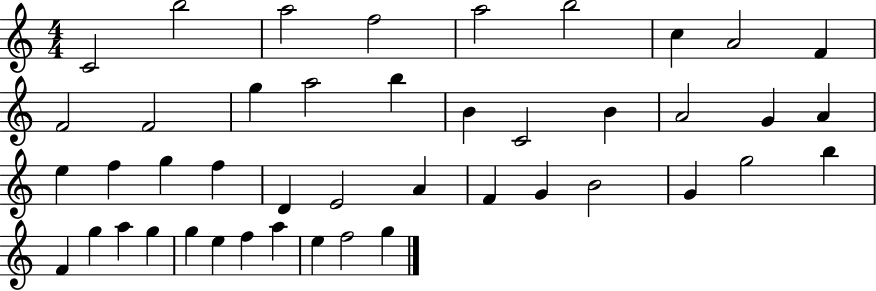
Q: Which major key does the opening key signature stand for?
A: C major